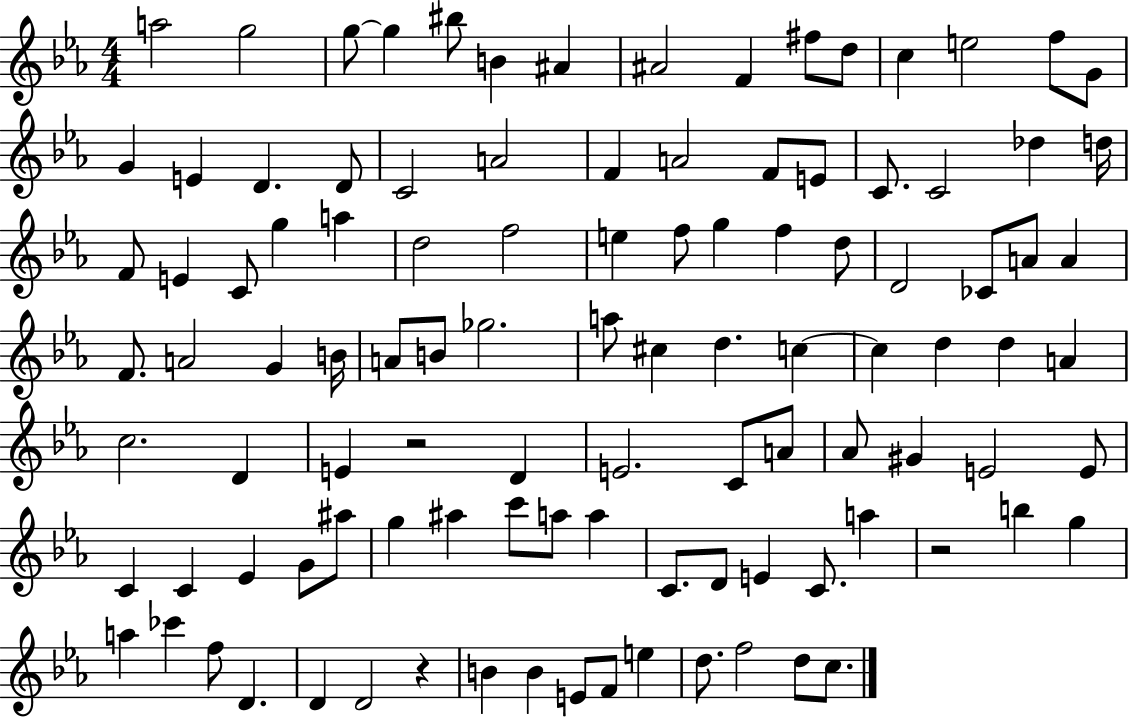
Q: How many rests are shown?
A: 3